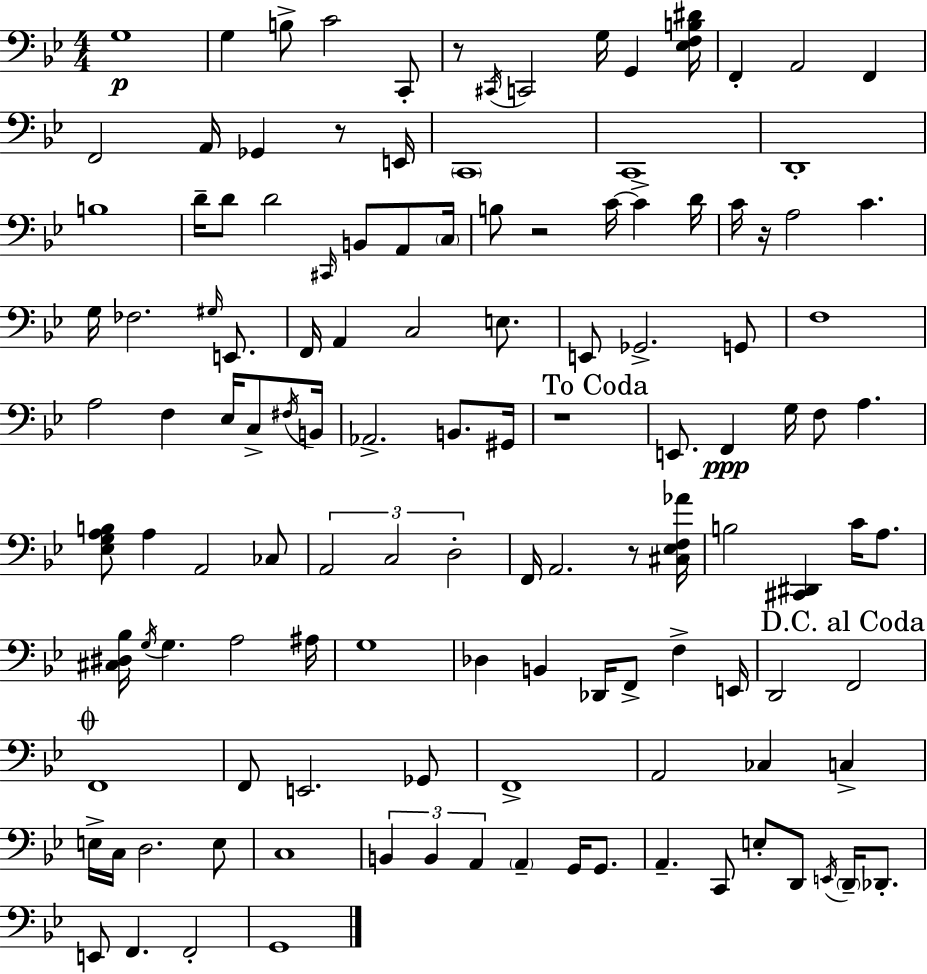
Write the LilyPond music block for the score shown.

{
  \clef bass
  \numericTimeSignature
  \time 4/4
  \key bes \major
  g1\p | g4 b8-> c'2 c,8-. | r8 \acciaccatura { cis,16 } c,2 g16 g,4 <ees f b dis'>16 | f,4-. a,2 f,4 | \break f,2 a,16 ges,4 r8 e,16 | \parenthesize c,1 | c,1 | d,1-. | \break b1 | d'16-- d'8 d'2 \grace { cis,16 } b,8 a,8 \parenthesize c16 | b8 r2 c'16~ c'4-> d'16 | c'16 r16 a2 c'4. | \break g16 fes2. \grace { gis16 } e,8. | f,16 a,4 c2 e8. | e,8 ges,2.-> g,8 | f1 | \break a2 f4 ees16 c8-> \acciaccatura { fis16 } b,16 | aes,2.-> b,8. gis,16 | r1 | \once \override Score.RehearsalMark.break-visibility = #begin-of-line-invisible \once \override Score.RehearsalMark.self-alignment-X = #RIGHT \mark "To Coda" e,8. f,4\ppp g16 f8 a4. | \break <ees g a b>8 a4 a,2 ces8 | \tuplet 3/2 { a,2 c2 d2-. } | f,16 a,2. r8 <cis ees f aes'>16 | b2 <cis, dis,>4 c'16 a8. | \break <cis dis bes>16 \acciaccatura { g16 } g4. a2 ais16 | g1 | des4 b,4 des,16 f,8-> f4-> e,16 | d,2 f,2 | \break \once \override Score.RehearsalMark.break-visibility = #begin-of-line-invisible \once \override Score.RehearsalMark.self-alignment-X = #RIGHT \mark "D.C. al Coda" <>^\markup { \musicglyph "scripts.coda" } f,1 | f,8 e,2. ges,8 | f,1-> | a,2 ces4 c4-> | \break e16-> c16 d2. e8 | c1 | \tuplet 3/2 { b,4 b,4 a,4 } \parenthesize a,4-- g,16 g,8. | a,4.-- c,8 e8-. d,8 \acciaccatura { e,16 } \parenthesize d,16-- des,8.-. | \break e,8 f,4. f,2-. | g,1 | \bar "|."
}